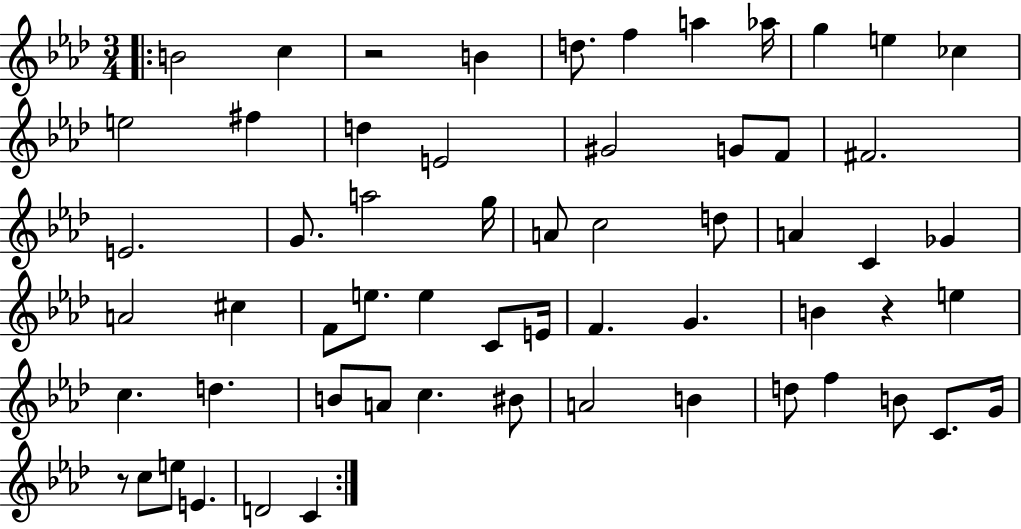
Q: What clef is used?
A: treble